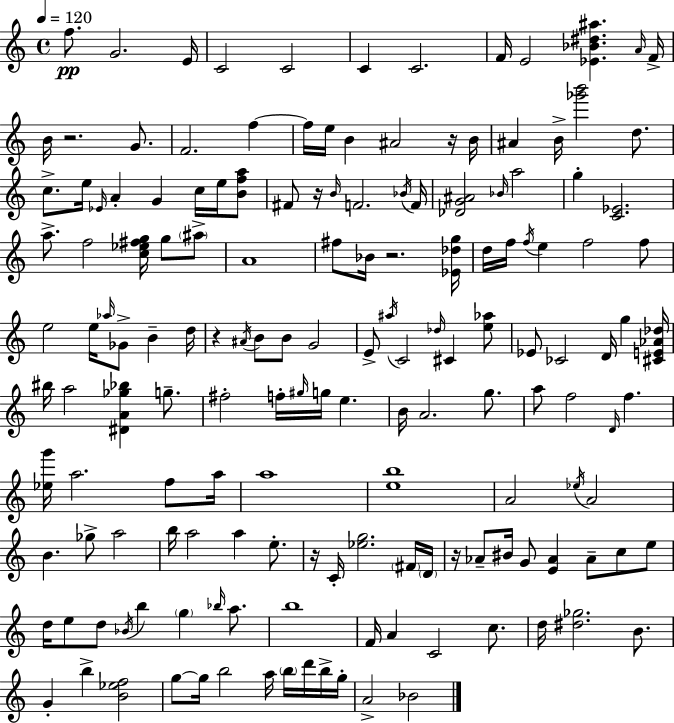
{
  \clef treble
  \time 4/4
  \defaultTimeSignature
  \key c \major
  \tempo 4 = 120
  f''8.\pp g'2. e'16 | c'2 c'2 | c'4 c'2. | f'16 e'2 <ees' bes' dis'' ais''>4. \grace { a'16 } f'16-> | \break b'16 r2. g'8. | f'2. f''4~ | f''16 e''16 b'4 ais'2 r16 b'16 | ais'4 b'16-> <ges''' b'''>2 d''8. | \break c''8.-> e''16 \grace { ees'16 } a'4-. g'4 c''16 e''16 <b' f'' a''>8 | fis'8 r16 \grace { b'16 } f'2. \acciaccatura { bes'16 } f'16 | <des' g' ais'>2 \grace { bes'16 } a''2 | g''4-. <c' ees'>2. | \break a''8.-> f''2 <c'' ees'' fis'' g''>16 g''8 \parenthesize ais''8-> | a'1 | fis''8 bes'16 r2. <ees' des'' g''>16 | d''16 f''16 \acciaccatura { f''16 } e''4 f''2 f''8 | \break e''2 e''16 \grace { aes''16 } ges'8-> b'4-- d''16 | r4 \acciaccatura { ais'16 } b'8 b'8 g'2 | e'8-> \acciaccatura { ais''16 } c'2 \grace { des''16 } cis'4 <e'' aes''>8 | ees'8 ces'2 d'16 g''4 <cis' e' aes' des''>16 | \break bis''16 a''2 <dis' a' ges'' bes''>4 g''8.-- | fis''2-. f''16-. \grace { gis''16 } g''16 e''4. | b'16 a'2. g''8. | a''8 f''2 \grace { d'16 } f''4. | \break <ees'' g'''>16 a''2. f''8 a''16 | a''1 | <e'' b''>1 | a'2 \acciaccatura { ees''16 } a'2 | \break b'4. ges''8-> a''2 | b''16 a''2 a''4 e''8.-. | r16 c'16-. <ees'' g''>2. \parenthesize fis'16 \parenthesize d'16 | r16 aes'8-- bis'16 g'8 <e' aes'>4 aes'8-- c''8 e''8 | \break d''16 e''8 d''8 \acciaccatura { bes'16 } b''4 \parenthesize g''4 \grace { bes''16 } a''8. | b''1 | f'16 a'4 c'2 c''8. | d''16 <dis'' ges''>2. b'8. | \break g'4-. b''4-> <b' ees'' f''>2 | g''8~ g''16 b''2 a''16 \parenthesize b''16 d'''16 b''16-> g''16-. | a'2-> bes'2 | \bar "|."
}